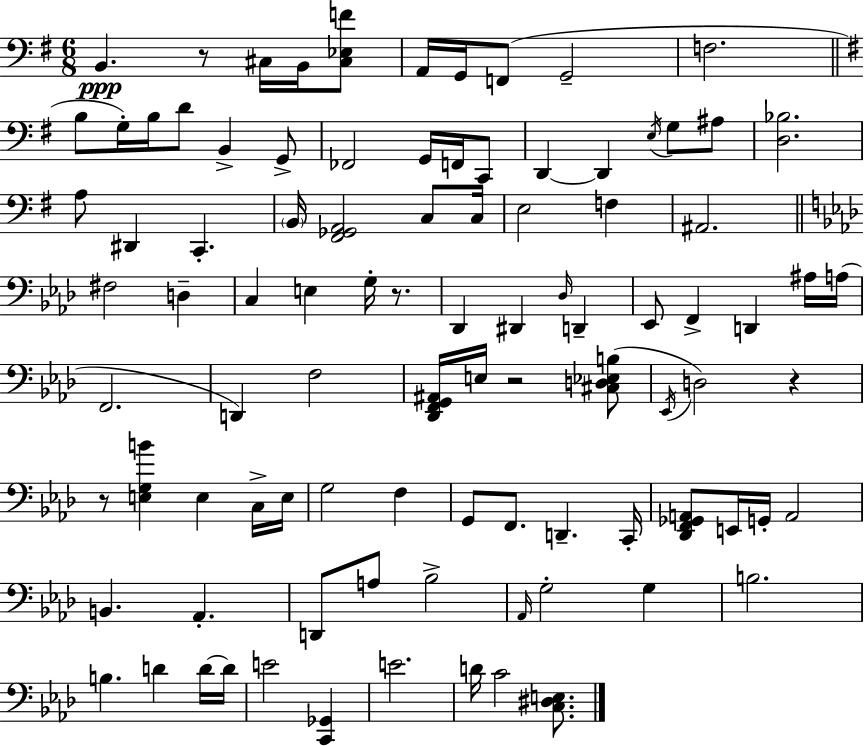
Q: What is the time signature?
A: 6/8